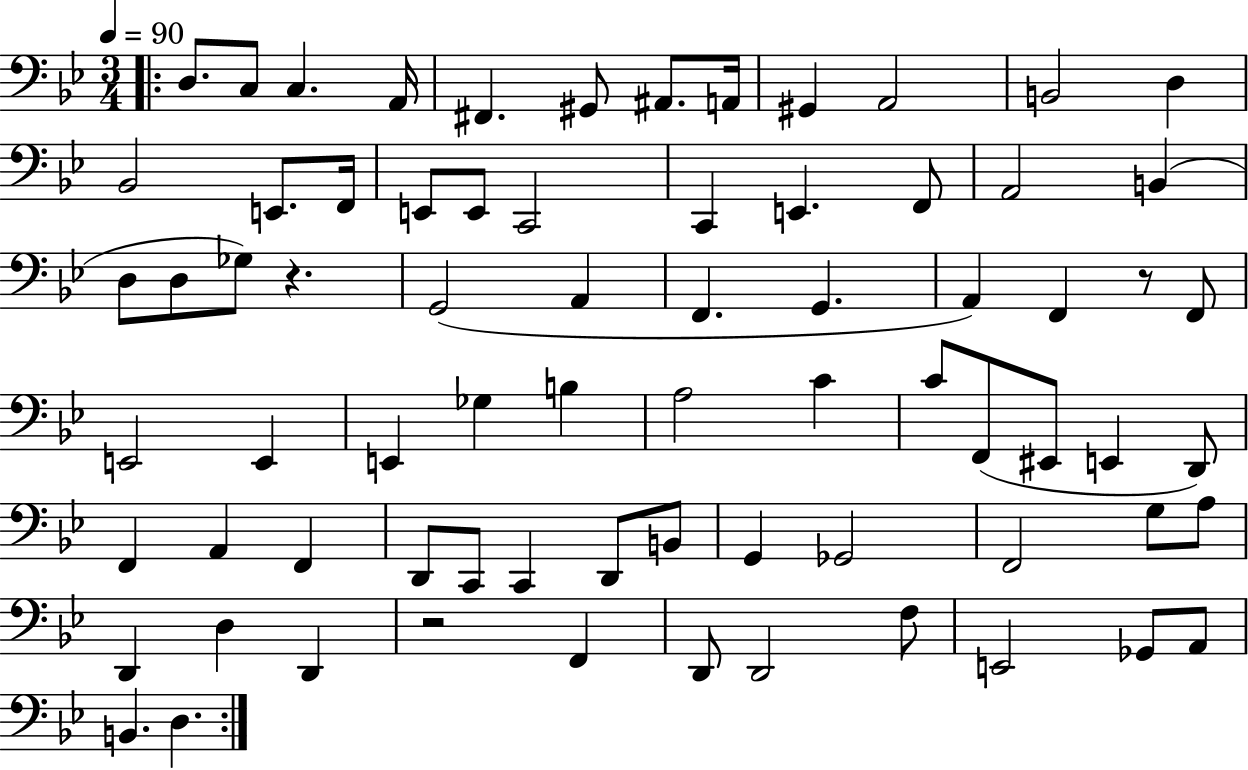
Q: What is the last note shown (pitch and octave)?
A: D3